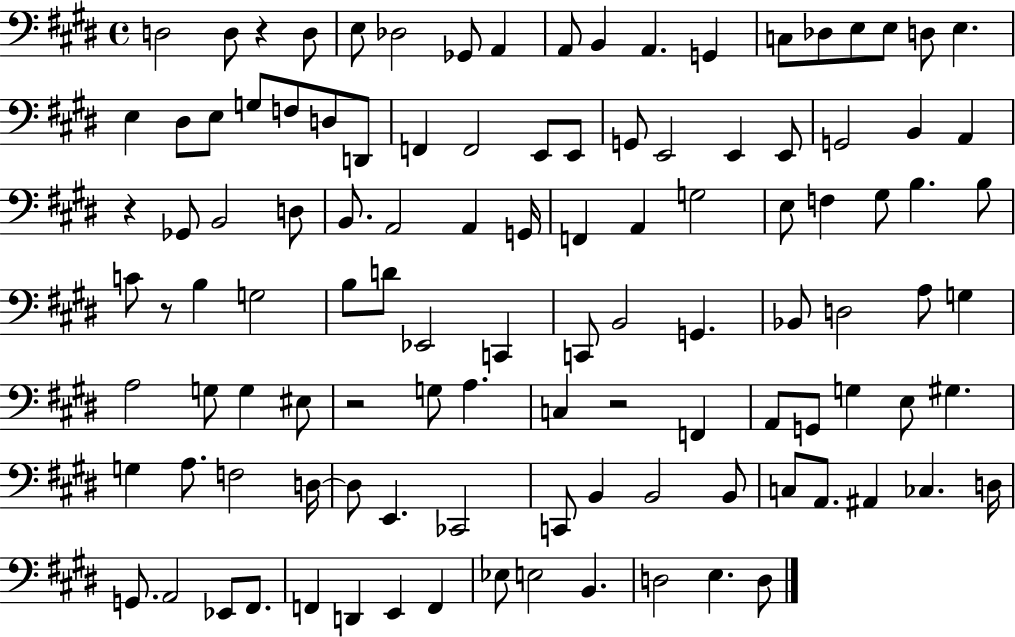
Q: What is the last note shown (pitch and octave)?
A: D3